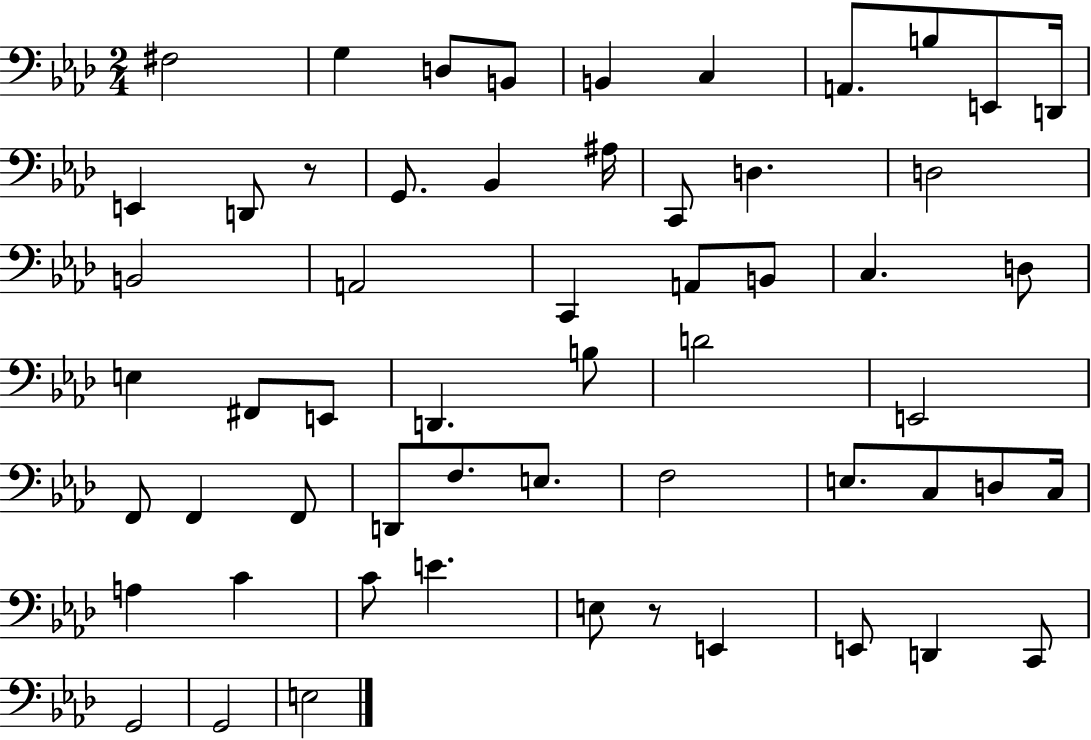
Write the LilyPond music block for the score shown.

{
  \clef bass
  \numericTimeSignature
  \time 2/4
  \key aes \major
  fis2 | g4 d8 b,8 | b,4 c4 | a,8. b8 e,8 d,16 | \break e,4 d,8 r8 | g,8. bes,4 ais16 | c,8 d4. | d2 | \break b,2 | a,2 | c,4 a,8 b,8 | c4. d8 | \break e4 fis,8 e,8 | d,4. b8 | d'2 | e,2 | \break f,8 f,4 f,8 | d,8 f8. e8. | f2 | e8. c8 d8 c16 | \break a4 c'4 | c'8 e'4. | e8 r8 e,4 | e,8 d,4 c,8 | \break g,2 | g,2 | e2 | \bar "|."
}